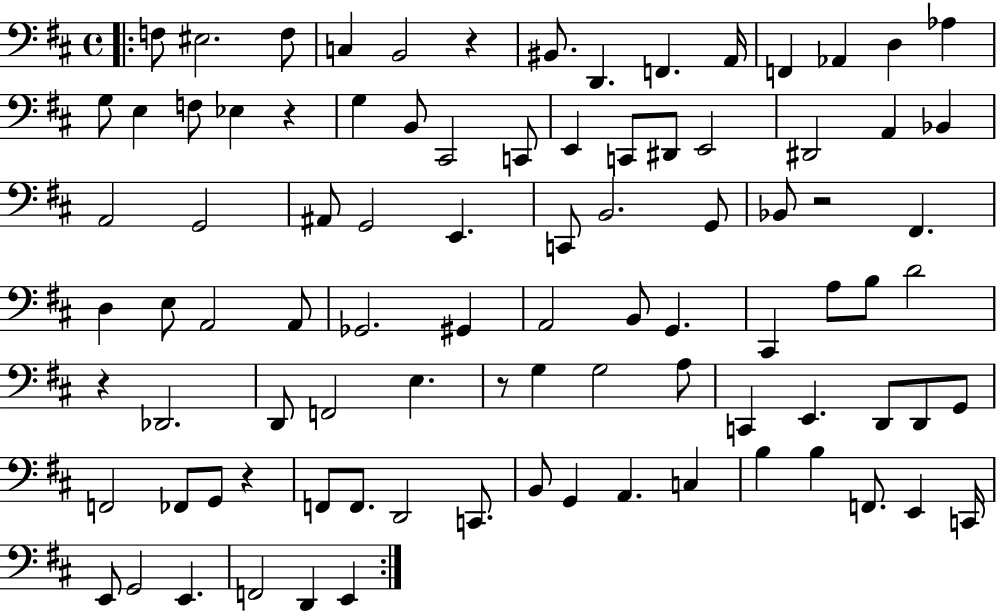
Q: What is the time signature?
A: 4/4